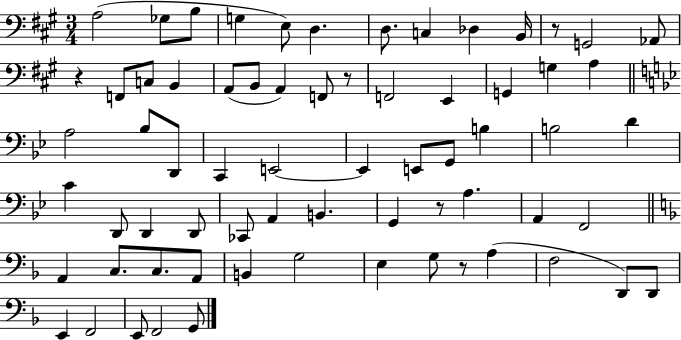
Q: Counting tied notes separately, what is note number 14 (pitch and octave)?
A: C3